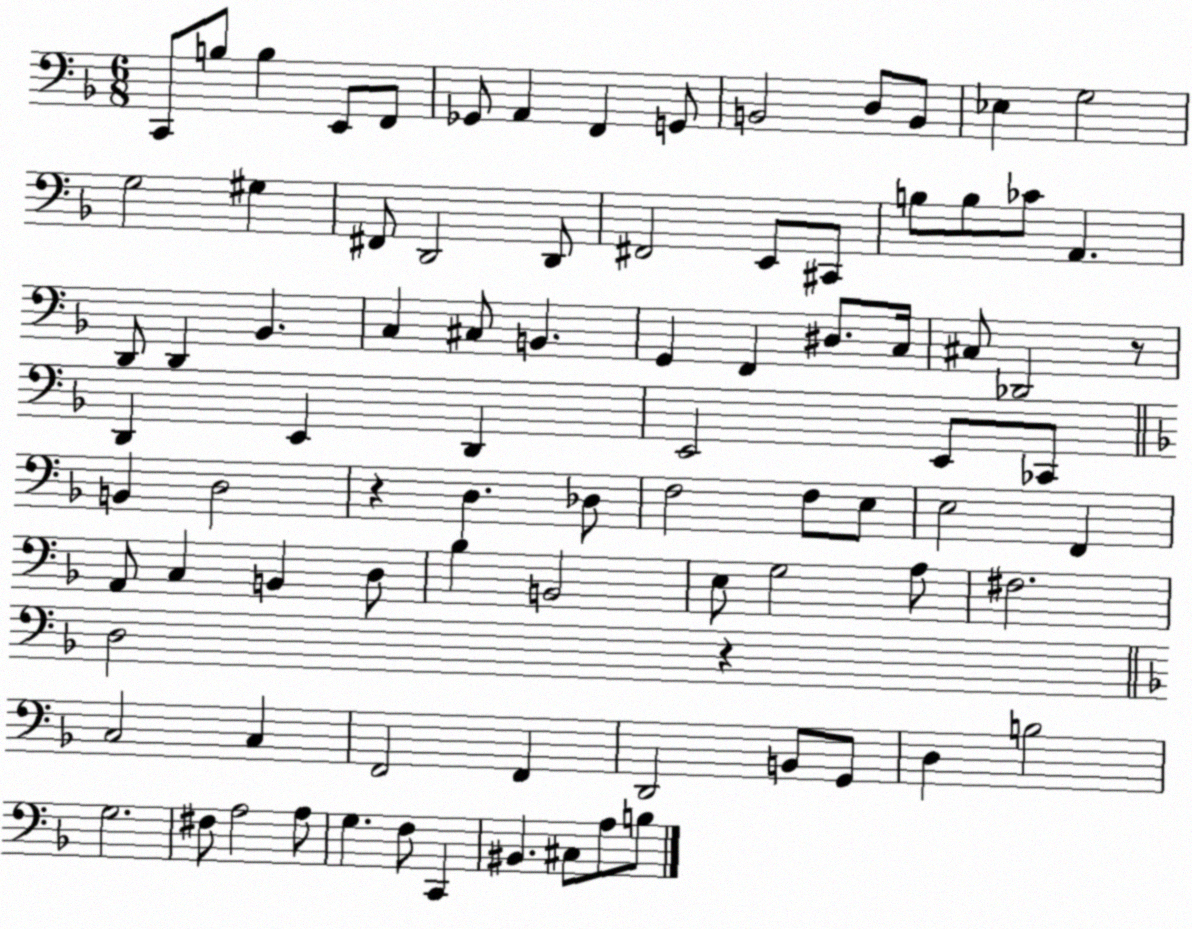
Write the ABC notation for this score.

X:1
T:
M:6/8
L:1/8
K:F clef=bass
C,, =B, =B,2 E,, F,, | _G,, A,,2 F,,2 =G,, | =B,,4 D, =B,, | _E,2 G,4 |
G,4 ^G,2 | ^F,, D,,4 D,, | ^F,,4 E,, ^C,, | =B, =B, _C A,,3 |
D,, D,,2 B,,3 | C,2 ^C, =B,,3 | G,,2 F,,2 ^D,3/2 C,/2 | ^C, _D,,4 z |
D,,2 E,,2 D,,2 | E,,4 E,, _C,, ||
K:Dm clef=bass
=B,,2 D,4 | z2 D,3 _D, | F,4 F, E, | E,4 F,,2 |
A,, C,2 =B,,2 D, | B,2 =B,,4 | E, G,4 A, | ^F,6 |
D,4 z2 ||
K:F clef=bass
C,4 C,2 | F,,4 F,,2 | D,,4 =B,, G,, | D,2 =B,4 |
G,6 | ^F, A,4 A, | G,3 F, C,,2 | ^B,,3 ^C, A, =B, |]